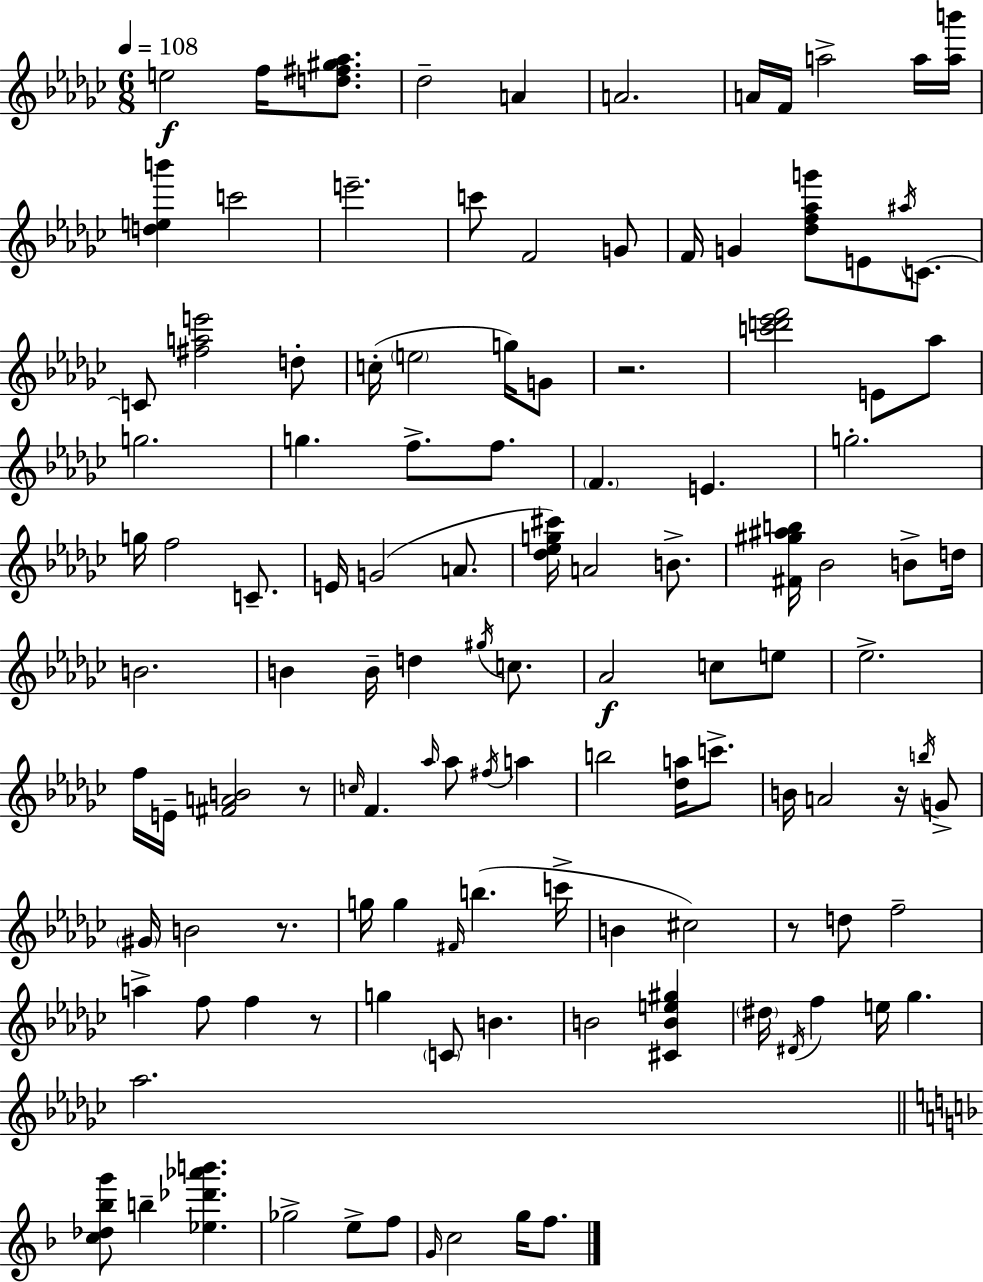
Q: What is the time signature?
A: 6/8